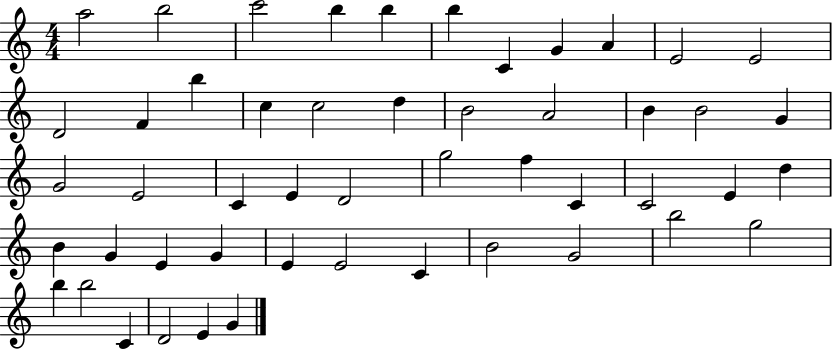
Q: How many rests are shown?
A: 0